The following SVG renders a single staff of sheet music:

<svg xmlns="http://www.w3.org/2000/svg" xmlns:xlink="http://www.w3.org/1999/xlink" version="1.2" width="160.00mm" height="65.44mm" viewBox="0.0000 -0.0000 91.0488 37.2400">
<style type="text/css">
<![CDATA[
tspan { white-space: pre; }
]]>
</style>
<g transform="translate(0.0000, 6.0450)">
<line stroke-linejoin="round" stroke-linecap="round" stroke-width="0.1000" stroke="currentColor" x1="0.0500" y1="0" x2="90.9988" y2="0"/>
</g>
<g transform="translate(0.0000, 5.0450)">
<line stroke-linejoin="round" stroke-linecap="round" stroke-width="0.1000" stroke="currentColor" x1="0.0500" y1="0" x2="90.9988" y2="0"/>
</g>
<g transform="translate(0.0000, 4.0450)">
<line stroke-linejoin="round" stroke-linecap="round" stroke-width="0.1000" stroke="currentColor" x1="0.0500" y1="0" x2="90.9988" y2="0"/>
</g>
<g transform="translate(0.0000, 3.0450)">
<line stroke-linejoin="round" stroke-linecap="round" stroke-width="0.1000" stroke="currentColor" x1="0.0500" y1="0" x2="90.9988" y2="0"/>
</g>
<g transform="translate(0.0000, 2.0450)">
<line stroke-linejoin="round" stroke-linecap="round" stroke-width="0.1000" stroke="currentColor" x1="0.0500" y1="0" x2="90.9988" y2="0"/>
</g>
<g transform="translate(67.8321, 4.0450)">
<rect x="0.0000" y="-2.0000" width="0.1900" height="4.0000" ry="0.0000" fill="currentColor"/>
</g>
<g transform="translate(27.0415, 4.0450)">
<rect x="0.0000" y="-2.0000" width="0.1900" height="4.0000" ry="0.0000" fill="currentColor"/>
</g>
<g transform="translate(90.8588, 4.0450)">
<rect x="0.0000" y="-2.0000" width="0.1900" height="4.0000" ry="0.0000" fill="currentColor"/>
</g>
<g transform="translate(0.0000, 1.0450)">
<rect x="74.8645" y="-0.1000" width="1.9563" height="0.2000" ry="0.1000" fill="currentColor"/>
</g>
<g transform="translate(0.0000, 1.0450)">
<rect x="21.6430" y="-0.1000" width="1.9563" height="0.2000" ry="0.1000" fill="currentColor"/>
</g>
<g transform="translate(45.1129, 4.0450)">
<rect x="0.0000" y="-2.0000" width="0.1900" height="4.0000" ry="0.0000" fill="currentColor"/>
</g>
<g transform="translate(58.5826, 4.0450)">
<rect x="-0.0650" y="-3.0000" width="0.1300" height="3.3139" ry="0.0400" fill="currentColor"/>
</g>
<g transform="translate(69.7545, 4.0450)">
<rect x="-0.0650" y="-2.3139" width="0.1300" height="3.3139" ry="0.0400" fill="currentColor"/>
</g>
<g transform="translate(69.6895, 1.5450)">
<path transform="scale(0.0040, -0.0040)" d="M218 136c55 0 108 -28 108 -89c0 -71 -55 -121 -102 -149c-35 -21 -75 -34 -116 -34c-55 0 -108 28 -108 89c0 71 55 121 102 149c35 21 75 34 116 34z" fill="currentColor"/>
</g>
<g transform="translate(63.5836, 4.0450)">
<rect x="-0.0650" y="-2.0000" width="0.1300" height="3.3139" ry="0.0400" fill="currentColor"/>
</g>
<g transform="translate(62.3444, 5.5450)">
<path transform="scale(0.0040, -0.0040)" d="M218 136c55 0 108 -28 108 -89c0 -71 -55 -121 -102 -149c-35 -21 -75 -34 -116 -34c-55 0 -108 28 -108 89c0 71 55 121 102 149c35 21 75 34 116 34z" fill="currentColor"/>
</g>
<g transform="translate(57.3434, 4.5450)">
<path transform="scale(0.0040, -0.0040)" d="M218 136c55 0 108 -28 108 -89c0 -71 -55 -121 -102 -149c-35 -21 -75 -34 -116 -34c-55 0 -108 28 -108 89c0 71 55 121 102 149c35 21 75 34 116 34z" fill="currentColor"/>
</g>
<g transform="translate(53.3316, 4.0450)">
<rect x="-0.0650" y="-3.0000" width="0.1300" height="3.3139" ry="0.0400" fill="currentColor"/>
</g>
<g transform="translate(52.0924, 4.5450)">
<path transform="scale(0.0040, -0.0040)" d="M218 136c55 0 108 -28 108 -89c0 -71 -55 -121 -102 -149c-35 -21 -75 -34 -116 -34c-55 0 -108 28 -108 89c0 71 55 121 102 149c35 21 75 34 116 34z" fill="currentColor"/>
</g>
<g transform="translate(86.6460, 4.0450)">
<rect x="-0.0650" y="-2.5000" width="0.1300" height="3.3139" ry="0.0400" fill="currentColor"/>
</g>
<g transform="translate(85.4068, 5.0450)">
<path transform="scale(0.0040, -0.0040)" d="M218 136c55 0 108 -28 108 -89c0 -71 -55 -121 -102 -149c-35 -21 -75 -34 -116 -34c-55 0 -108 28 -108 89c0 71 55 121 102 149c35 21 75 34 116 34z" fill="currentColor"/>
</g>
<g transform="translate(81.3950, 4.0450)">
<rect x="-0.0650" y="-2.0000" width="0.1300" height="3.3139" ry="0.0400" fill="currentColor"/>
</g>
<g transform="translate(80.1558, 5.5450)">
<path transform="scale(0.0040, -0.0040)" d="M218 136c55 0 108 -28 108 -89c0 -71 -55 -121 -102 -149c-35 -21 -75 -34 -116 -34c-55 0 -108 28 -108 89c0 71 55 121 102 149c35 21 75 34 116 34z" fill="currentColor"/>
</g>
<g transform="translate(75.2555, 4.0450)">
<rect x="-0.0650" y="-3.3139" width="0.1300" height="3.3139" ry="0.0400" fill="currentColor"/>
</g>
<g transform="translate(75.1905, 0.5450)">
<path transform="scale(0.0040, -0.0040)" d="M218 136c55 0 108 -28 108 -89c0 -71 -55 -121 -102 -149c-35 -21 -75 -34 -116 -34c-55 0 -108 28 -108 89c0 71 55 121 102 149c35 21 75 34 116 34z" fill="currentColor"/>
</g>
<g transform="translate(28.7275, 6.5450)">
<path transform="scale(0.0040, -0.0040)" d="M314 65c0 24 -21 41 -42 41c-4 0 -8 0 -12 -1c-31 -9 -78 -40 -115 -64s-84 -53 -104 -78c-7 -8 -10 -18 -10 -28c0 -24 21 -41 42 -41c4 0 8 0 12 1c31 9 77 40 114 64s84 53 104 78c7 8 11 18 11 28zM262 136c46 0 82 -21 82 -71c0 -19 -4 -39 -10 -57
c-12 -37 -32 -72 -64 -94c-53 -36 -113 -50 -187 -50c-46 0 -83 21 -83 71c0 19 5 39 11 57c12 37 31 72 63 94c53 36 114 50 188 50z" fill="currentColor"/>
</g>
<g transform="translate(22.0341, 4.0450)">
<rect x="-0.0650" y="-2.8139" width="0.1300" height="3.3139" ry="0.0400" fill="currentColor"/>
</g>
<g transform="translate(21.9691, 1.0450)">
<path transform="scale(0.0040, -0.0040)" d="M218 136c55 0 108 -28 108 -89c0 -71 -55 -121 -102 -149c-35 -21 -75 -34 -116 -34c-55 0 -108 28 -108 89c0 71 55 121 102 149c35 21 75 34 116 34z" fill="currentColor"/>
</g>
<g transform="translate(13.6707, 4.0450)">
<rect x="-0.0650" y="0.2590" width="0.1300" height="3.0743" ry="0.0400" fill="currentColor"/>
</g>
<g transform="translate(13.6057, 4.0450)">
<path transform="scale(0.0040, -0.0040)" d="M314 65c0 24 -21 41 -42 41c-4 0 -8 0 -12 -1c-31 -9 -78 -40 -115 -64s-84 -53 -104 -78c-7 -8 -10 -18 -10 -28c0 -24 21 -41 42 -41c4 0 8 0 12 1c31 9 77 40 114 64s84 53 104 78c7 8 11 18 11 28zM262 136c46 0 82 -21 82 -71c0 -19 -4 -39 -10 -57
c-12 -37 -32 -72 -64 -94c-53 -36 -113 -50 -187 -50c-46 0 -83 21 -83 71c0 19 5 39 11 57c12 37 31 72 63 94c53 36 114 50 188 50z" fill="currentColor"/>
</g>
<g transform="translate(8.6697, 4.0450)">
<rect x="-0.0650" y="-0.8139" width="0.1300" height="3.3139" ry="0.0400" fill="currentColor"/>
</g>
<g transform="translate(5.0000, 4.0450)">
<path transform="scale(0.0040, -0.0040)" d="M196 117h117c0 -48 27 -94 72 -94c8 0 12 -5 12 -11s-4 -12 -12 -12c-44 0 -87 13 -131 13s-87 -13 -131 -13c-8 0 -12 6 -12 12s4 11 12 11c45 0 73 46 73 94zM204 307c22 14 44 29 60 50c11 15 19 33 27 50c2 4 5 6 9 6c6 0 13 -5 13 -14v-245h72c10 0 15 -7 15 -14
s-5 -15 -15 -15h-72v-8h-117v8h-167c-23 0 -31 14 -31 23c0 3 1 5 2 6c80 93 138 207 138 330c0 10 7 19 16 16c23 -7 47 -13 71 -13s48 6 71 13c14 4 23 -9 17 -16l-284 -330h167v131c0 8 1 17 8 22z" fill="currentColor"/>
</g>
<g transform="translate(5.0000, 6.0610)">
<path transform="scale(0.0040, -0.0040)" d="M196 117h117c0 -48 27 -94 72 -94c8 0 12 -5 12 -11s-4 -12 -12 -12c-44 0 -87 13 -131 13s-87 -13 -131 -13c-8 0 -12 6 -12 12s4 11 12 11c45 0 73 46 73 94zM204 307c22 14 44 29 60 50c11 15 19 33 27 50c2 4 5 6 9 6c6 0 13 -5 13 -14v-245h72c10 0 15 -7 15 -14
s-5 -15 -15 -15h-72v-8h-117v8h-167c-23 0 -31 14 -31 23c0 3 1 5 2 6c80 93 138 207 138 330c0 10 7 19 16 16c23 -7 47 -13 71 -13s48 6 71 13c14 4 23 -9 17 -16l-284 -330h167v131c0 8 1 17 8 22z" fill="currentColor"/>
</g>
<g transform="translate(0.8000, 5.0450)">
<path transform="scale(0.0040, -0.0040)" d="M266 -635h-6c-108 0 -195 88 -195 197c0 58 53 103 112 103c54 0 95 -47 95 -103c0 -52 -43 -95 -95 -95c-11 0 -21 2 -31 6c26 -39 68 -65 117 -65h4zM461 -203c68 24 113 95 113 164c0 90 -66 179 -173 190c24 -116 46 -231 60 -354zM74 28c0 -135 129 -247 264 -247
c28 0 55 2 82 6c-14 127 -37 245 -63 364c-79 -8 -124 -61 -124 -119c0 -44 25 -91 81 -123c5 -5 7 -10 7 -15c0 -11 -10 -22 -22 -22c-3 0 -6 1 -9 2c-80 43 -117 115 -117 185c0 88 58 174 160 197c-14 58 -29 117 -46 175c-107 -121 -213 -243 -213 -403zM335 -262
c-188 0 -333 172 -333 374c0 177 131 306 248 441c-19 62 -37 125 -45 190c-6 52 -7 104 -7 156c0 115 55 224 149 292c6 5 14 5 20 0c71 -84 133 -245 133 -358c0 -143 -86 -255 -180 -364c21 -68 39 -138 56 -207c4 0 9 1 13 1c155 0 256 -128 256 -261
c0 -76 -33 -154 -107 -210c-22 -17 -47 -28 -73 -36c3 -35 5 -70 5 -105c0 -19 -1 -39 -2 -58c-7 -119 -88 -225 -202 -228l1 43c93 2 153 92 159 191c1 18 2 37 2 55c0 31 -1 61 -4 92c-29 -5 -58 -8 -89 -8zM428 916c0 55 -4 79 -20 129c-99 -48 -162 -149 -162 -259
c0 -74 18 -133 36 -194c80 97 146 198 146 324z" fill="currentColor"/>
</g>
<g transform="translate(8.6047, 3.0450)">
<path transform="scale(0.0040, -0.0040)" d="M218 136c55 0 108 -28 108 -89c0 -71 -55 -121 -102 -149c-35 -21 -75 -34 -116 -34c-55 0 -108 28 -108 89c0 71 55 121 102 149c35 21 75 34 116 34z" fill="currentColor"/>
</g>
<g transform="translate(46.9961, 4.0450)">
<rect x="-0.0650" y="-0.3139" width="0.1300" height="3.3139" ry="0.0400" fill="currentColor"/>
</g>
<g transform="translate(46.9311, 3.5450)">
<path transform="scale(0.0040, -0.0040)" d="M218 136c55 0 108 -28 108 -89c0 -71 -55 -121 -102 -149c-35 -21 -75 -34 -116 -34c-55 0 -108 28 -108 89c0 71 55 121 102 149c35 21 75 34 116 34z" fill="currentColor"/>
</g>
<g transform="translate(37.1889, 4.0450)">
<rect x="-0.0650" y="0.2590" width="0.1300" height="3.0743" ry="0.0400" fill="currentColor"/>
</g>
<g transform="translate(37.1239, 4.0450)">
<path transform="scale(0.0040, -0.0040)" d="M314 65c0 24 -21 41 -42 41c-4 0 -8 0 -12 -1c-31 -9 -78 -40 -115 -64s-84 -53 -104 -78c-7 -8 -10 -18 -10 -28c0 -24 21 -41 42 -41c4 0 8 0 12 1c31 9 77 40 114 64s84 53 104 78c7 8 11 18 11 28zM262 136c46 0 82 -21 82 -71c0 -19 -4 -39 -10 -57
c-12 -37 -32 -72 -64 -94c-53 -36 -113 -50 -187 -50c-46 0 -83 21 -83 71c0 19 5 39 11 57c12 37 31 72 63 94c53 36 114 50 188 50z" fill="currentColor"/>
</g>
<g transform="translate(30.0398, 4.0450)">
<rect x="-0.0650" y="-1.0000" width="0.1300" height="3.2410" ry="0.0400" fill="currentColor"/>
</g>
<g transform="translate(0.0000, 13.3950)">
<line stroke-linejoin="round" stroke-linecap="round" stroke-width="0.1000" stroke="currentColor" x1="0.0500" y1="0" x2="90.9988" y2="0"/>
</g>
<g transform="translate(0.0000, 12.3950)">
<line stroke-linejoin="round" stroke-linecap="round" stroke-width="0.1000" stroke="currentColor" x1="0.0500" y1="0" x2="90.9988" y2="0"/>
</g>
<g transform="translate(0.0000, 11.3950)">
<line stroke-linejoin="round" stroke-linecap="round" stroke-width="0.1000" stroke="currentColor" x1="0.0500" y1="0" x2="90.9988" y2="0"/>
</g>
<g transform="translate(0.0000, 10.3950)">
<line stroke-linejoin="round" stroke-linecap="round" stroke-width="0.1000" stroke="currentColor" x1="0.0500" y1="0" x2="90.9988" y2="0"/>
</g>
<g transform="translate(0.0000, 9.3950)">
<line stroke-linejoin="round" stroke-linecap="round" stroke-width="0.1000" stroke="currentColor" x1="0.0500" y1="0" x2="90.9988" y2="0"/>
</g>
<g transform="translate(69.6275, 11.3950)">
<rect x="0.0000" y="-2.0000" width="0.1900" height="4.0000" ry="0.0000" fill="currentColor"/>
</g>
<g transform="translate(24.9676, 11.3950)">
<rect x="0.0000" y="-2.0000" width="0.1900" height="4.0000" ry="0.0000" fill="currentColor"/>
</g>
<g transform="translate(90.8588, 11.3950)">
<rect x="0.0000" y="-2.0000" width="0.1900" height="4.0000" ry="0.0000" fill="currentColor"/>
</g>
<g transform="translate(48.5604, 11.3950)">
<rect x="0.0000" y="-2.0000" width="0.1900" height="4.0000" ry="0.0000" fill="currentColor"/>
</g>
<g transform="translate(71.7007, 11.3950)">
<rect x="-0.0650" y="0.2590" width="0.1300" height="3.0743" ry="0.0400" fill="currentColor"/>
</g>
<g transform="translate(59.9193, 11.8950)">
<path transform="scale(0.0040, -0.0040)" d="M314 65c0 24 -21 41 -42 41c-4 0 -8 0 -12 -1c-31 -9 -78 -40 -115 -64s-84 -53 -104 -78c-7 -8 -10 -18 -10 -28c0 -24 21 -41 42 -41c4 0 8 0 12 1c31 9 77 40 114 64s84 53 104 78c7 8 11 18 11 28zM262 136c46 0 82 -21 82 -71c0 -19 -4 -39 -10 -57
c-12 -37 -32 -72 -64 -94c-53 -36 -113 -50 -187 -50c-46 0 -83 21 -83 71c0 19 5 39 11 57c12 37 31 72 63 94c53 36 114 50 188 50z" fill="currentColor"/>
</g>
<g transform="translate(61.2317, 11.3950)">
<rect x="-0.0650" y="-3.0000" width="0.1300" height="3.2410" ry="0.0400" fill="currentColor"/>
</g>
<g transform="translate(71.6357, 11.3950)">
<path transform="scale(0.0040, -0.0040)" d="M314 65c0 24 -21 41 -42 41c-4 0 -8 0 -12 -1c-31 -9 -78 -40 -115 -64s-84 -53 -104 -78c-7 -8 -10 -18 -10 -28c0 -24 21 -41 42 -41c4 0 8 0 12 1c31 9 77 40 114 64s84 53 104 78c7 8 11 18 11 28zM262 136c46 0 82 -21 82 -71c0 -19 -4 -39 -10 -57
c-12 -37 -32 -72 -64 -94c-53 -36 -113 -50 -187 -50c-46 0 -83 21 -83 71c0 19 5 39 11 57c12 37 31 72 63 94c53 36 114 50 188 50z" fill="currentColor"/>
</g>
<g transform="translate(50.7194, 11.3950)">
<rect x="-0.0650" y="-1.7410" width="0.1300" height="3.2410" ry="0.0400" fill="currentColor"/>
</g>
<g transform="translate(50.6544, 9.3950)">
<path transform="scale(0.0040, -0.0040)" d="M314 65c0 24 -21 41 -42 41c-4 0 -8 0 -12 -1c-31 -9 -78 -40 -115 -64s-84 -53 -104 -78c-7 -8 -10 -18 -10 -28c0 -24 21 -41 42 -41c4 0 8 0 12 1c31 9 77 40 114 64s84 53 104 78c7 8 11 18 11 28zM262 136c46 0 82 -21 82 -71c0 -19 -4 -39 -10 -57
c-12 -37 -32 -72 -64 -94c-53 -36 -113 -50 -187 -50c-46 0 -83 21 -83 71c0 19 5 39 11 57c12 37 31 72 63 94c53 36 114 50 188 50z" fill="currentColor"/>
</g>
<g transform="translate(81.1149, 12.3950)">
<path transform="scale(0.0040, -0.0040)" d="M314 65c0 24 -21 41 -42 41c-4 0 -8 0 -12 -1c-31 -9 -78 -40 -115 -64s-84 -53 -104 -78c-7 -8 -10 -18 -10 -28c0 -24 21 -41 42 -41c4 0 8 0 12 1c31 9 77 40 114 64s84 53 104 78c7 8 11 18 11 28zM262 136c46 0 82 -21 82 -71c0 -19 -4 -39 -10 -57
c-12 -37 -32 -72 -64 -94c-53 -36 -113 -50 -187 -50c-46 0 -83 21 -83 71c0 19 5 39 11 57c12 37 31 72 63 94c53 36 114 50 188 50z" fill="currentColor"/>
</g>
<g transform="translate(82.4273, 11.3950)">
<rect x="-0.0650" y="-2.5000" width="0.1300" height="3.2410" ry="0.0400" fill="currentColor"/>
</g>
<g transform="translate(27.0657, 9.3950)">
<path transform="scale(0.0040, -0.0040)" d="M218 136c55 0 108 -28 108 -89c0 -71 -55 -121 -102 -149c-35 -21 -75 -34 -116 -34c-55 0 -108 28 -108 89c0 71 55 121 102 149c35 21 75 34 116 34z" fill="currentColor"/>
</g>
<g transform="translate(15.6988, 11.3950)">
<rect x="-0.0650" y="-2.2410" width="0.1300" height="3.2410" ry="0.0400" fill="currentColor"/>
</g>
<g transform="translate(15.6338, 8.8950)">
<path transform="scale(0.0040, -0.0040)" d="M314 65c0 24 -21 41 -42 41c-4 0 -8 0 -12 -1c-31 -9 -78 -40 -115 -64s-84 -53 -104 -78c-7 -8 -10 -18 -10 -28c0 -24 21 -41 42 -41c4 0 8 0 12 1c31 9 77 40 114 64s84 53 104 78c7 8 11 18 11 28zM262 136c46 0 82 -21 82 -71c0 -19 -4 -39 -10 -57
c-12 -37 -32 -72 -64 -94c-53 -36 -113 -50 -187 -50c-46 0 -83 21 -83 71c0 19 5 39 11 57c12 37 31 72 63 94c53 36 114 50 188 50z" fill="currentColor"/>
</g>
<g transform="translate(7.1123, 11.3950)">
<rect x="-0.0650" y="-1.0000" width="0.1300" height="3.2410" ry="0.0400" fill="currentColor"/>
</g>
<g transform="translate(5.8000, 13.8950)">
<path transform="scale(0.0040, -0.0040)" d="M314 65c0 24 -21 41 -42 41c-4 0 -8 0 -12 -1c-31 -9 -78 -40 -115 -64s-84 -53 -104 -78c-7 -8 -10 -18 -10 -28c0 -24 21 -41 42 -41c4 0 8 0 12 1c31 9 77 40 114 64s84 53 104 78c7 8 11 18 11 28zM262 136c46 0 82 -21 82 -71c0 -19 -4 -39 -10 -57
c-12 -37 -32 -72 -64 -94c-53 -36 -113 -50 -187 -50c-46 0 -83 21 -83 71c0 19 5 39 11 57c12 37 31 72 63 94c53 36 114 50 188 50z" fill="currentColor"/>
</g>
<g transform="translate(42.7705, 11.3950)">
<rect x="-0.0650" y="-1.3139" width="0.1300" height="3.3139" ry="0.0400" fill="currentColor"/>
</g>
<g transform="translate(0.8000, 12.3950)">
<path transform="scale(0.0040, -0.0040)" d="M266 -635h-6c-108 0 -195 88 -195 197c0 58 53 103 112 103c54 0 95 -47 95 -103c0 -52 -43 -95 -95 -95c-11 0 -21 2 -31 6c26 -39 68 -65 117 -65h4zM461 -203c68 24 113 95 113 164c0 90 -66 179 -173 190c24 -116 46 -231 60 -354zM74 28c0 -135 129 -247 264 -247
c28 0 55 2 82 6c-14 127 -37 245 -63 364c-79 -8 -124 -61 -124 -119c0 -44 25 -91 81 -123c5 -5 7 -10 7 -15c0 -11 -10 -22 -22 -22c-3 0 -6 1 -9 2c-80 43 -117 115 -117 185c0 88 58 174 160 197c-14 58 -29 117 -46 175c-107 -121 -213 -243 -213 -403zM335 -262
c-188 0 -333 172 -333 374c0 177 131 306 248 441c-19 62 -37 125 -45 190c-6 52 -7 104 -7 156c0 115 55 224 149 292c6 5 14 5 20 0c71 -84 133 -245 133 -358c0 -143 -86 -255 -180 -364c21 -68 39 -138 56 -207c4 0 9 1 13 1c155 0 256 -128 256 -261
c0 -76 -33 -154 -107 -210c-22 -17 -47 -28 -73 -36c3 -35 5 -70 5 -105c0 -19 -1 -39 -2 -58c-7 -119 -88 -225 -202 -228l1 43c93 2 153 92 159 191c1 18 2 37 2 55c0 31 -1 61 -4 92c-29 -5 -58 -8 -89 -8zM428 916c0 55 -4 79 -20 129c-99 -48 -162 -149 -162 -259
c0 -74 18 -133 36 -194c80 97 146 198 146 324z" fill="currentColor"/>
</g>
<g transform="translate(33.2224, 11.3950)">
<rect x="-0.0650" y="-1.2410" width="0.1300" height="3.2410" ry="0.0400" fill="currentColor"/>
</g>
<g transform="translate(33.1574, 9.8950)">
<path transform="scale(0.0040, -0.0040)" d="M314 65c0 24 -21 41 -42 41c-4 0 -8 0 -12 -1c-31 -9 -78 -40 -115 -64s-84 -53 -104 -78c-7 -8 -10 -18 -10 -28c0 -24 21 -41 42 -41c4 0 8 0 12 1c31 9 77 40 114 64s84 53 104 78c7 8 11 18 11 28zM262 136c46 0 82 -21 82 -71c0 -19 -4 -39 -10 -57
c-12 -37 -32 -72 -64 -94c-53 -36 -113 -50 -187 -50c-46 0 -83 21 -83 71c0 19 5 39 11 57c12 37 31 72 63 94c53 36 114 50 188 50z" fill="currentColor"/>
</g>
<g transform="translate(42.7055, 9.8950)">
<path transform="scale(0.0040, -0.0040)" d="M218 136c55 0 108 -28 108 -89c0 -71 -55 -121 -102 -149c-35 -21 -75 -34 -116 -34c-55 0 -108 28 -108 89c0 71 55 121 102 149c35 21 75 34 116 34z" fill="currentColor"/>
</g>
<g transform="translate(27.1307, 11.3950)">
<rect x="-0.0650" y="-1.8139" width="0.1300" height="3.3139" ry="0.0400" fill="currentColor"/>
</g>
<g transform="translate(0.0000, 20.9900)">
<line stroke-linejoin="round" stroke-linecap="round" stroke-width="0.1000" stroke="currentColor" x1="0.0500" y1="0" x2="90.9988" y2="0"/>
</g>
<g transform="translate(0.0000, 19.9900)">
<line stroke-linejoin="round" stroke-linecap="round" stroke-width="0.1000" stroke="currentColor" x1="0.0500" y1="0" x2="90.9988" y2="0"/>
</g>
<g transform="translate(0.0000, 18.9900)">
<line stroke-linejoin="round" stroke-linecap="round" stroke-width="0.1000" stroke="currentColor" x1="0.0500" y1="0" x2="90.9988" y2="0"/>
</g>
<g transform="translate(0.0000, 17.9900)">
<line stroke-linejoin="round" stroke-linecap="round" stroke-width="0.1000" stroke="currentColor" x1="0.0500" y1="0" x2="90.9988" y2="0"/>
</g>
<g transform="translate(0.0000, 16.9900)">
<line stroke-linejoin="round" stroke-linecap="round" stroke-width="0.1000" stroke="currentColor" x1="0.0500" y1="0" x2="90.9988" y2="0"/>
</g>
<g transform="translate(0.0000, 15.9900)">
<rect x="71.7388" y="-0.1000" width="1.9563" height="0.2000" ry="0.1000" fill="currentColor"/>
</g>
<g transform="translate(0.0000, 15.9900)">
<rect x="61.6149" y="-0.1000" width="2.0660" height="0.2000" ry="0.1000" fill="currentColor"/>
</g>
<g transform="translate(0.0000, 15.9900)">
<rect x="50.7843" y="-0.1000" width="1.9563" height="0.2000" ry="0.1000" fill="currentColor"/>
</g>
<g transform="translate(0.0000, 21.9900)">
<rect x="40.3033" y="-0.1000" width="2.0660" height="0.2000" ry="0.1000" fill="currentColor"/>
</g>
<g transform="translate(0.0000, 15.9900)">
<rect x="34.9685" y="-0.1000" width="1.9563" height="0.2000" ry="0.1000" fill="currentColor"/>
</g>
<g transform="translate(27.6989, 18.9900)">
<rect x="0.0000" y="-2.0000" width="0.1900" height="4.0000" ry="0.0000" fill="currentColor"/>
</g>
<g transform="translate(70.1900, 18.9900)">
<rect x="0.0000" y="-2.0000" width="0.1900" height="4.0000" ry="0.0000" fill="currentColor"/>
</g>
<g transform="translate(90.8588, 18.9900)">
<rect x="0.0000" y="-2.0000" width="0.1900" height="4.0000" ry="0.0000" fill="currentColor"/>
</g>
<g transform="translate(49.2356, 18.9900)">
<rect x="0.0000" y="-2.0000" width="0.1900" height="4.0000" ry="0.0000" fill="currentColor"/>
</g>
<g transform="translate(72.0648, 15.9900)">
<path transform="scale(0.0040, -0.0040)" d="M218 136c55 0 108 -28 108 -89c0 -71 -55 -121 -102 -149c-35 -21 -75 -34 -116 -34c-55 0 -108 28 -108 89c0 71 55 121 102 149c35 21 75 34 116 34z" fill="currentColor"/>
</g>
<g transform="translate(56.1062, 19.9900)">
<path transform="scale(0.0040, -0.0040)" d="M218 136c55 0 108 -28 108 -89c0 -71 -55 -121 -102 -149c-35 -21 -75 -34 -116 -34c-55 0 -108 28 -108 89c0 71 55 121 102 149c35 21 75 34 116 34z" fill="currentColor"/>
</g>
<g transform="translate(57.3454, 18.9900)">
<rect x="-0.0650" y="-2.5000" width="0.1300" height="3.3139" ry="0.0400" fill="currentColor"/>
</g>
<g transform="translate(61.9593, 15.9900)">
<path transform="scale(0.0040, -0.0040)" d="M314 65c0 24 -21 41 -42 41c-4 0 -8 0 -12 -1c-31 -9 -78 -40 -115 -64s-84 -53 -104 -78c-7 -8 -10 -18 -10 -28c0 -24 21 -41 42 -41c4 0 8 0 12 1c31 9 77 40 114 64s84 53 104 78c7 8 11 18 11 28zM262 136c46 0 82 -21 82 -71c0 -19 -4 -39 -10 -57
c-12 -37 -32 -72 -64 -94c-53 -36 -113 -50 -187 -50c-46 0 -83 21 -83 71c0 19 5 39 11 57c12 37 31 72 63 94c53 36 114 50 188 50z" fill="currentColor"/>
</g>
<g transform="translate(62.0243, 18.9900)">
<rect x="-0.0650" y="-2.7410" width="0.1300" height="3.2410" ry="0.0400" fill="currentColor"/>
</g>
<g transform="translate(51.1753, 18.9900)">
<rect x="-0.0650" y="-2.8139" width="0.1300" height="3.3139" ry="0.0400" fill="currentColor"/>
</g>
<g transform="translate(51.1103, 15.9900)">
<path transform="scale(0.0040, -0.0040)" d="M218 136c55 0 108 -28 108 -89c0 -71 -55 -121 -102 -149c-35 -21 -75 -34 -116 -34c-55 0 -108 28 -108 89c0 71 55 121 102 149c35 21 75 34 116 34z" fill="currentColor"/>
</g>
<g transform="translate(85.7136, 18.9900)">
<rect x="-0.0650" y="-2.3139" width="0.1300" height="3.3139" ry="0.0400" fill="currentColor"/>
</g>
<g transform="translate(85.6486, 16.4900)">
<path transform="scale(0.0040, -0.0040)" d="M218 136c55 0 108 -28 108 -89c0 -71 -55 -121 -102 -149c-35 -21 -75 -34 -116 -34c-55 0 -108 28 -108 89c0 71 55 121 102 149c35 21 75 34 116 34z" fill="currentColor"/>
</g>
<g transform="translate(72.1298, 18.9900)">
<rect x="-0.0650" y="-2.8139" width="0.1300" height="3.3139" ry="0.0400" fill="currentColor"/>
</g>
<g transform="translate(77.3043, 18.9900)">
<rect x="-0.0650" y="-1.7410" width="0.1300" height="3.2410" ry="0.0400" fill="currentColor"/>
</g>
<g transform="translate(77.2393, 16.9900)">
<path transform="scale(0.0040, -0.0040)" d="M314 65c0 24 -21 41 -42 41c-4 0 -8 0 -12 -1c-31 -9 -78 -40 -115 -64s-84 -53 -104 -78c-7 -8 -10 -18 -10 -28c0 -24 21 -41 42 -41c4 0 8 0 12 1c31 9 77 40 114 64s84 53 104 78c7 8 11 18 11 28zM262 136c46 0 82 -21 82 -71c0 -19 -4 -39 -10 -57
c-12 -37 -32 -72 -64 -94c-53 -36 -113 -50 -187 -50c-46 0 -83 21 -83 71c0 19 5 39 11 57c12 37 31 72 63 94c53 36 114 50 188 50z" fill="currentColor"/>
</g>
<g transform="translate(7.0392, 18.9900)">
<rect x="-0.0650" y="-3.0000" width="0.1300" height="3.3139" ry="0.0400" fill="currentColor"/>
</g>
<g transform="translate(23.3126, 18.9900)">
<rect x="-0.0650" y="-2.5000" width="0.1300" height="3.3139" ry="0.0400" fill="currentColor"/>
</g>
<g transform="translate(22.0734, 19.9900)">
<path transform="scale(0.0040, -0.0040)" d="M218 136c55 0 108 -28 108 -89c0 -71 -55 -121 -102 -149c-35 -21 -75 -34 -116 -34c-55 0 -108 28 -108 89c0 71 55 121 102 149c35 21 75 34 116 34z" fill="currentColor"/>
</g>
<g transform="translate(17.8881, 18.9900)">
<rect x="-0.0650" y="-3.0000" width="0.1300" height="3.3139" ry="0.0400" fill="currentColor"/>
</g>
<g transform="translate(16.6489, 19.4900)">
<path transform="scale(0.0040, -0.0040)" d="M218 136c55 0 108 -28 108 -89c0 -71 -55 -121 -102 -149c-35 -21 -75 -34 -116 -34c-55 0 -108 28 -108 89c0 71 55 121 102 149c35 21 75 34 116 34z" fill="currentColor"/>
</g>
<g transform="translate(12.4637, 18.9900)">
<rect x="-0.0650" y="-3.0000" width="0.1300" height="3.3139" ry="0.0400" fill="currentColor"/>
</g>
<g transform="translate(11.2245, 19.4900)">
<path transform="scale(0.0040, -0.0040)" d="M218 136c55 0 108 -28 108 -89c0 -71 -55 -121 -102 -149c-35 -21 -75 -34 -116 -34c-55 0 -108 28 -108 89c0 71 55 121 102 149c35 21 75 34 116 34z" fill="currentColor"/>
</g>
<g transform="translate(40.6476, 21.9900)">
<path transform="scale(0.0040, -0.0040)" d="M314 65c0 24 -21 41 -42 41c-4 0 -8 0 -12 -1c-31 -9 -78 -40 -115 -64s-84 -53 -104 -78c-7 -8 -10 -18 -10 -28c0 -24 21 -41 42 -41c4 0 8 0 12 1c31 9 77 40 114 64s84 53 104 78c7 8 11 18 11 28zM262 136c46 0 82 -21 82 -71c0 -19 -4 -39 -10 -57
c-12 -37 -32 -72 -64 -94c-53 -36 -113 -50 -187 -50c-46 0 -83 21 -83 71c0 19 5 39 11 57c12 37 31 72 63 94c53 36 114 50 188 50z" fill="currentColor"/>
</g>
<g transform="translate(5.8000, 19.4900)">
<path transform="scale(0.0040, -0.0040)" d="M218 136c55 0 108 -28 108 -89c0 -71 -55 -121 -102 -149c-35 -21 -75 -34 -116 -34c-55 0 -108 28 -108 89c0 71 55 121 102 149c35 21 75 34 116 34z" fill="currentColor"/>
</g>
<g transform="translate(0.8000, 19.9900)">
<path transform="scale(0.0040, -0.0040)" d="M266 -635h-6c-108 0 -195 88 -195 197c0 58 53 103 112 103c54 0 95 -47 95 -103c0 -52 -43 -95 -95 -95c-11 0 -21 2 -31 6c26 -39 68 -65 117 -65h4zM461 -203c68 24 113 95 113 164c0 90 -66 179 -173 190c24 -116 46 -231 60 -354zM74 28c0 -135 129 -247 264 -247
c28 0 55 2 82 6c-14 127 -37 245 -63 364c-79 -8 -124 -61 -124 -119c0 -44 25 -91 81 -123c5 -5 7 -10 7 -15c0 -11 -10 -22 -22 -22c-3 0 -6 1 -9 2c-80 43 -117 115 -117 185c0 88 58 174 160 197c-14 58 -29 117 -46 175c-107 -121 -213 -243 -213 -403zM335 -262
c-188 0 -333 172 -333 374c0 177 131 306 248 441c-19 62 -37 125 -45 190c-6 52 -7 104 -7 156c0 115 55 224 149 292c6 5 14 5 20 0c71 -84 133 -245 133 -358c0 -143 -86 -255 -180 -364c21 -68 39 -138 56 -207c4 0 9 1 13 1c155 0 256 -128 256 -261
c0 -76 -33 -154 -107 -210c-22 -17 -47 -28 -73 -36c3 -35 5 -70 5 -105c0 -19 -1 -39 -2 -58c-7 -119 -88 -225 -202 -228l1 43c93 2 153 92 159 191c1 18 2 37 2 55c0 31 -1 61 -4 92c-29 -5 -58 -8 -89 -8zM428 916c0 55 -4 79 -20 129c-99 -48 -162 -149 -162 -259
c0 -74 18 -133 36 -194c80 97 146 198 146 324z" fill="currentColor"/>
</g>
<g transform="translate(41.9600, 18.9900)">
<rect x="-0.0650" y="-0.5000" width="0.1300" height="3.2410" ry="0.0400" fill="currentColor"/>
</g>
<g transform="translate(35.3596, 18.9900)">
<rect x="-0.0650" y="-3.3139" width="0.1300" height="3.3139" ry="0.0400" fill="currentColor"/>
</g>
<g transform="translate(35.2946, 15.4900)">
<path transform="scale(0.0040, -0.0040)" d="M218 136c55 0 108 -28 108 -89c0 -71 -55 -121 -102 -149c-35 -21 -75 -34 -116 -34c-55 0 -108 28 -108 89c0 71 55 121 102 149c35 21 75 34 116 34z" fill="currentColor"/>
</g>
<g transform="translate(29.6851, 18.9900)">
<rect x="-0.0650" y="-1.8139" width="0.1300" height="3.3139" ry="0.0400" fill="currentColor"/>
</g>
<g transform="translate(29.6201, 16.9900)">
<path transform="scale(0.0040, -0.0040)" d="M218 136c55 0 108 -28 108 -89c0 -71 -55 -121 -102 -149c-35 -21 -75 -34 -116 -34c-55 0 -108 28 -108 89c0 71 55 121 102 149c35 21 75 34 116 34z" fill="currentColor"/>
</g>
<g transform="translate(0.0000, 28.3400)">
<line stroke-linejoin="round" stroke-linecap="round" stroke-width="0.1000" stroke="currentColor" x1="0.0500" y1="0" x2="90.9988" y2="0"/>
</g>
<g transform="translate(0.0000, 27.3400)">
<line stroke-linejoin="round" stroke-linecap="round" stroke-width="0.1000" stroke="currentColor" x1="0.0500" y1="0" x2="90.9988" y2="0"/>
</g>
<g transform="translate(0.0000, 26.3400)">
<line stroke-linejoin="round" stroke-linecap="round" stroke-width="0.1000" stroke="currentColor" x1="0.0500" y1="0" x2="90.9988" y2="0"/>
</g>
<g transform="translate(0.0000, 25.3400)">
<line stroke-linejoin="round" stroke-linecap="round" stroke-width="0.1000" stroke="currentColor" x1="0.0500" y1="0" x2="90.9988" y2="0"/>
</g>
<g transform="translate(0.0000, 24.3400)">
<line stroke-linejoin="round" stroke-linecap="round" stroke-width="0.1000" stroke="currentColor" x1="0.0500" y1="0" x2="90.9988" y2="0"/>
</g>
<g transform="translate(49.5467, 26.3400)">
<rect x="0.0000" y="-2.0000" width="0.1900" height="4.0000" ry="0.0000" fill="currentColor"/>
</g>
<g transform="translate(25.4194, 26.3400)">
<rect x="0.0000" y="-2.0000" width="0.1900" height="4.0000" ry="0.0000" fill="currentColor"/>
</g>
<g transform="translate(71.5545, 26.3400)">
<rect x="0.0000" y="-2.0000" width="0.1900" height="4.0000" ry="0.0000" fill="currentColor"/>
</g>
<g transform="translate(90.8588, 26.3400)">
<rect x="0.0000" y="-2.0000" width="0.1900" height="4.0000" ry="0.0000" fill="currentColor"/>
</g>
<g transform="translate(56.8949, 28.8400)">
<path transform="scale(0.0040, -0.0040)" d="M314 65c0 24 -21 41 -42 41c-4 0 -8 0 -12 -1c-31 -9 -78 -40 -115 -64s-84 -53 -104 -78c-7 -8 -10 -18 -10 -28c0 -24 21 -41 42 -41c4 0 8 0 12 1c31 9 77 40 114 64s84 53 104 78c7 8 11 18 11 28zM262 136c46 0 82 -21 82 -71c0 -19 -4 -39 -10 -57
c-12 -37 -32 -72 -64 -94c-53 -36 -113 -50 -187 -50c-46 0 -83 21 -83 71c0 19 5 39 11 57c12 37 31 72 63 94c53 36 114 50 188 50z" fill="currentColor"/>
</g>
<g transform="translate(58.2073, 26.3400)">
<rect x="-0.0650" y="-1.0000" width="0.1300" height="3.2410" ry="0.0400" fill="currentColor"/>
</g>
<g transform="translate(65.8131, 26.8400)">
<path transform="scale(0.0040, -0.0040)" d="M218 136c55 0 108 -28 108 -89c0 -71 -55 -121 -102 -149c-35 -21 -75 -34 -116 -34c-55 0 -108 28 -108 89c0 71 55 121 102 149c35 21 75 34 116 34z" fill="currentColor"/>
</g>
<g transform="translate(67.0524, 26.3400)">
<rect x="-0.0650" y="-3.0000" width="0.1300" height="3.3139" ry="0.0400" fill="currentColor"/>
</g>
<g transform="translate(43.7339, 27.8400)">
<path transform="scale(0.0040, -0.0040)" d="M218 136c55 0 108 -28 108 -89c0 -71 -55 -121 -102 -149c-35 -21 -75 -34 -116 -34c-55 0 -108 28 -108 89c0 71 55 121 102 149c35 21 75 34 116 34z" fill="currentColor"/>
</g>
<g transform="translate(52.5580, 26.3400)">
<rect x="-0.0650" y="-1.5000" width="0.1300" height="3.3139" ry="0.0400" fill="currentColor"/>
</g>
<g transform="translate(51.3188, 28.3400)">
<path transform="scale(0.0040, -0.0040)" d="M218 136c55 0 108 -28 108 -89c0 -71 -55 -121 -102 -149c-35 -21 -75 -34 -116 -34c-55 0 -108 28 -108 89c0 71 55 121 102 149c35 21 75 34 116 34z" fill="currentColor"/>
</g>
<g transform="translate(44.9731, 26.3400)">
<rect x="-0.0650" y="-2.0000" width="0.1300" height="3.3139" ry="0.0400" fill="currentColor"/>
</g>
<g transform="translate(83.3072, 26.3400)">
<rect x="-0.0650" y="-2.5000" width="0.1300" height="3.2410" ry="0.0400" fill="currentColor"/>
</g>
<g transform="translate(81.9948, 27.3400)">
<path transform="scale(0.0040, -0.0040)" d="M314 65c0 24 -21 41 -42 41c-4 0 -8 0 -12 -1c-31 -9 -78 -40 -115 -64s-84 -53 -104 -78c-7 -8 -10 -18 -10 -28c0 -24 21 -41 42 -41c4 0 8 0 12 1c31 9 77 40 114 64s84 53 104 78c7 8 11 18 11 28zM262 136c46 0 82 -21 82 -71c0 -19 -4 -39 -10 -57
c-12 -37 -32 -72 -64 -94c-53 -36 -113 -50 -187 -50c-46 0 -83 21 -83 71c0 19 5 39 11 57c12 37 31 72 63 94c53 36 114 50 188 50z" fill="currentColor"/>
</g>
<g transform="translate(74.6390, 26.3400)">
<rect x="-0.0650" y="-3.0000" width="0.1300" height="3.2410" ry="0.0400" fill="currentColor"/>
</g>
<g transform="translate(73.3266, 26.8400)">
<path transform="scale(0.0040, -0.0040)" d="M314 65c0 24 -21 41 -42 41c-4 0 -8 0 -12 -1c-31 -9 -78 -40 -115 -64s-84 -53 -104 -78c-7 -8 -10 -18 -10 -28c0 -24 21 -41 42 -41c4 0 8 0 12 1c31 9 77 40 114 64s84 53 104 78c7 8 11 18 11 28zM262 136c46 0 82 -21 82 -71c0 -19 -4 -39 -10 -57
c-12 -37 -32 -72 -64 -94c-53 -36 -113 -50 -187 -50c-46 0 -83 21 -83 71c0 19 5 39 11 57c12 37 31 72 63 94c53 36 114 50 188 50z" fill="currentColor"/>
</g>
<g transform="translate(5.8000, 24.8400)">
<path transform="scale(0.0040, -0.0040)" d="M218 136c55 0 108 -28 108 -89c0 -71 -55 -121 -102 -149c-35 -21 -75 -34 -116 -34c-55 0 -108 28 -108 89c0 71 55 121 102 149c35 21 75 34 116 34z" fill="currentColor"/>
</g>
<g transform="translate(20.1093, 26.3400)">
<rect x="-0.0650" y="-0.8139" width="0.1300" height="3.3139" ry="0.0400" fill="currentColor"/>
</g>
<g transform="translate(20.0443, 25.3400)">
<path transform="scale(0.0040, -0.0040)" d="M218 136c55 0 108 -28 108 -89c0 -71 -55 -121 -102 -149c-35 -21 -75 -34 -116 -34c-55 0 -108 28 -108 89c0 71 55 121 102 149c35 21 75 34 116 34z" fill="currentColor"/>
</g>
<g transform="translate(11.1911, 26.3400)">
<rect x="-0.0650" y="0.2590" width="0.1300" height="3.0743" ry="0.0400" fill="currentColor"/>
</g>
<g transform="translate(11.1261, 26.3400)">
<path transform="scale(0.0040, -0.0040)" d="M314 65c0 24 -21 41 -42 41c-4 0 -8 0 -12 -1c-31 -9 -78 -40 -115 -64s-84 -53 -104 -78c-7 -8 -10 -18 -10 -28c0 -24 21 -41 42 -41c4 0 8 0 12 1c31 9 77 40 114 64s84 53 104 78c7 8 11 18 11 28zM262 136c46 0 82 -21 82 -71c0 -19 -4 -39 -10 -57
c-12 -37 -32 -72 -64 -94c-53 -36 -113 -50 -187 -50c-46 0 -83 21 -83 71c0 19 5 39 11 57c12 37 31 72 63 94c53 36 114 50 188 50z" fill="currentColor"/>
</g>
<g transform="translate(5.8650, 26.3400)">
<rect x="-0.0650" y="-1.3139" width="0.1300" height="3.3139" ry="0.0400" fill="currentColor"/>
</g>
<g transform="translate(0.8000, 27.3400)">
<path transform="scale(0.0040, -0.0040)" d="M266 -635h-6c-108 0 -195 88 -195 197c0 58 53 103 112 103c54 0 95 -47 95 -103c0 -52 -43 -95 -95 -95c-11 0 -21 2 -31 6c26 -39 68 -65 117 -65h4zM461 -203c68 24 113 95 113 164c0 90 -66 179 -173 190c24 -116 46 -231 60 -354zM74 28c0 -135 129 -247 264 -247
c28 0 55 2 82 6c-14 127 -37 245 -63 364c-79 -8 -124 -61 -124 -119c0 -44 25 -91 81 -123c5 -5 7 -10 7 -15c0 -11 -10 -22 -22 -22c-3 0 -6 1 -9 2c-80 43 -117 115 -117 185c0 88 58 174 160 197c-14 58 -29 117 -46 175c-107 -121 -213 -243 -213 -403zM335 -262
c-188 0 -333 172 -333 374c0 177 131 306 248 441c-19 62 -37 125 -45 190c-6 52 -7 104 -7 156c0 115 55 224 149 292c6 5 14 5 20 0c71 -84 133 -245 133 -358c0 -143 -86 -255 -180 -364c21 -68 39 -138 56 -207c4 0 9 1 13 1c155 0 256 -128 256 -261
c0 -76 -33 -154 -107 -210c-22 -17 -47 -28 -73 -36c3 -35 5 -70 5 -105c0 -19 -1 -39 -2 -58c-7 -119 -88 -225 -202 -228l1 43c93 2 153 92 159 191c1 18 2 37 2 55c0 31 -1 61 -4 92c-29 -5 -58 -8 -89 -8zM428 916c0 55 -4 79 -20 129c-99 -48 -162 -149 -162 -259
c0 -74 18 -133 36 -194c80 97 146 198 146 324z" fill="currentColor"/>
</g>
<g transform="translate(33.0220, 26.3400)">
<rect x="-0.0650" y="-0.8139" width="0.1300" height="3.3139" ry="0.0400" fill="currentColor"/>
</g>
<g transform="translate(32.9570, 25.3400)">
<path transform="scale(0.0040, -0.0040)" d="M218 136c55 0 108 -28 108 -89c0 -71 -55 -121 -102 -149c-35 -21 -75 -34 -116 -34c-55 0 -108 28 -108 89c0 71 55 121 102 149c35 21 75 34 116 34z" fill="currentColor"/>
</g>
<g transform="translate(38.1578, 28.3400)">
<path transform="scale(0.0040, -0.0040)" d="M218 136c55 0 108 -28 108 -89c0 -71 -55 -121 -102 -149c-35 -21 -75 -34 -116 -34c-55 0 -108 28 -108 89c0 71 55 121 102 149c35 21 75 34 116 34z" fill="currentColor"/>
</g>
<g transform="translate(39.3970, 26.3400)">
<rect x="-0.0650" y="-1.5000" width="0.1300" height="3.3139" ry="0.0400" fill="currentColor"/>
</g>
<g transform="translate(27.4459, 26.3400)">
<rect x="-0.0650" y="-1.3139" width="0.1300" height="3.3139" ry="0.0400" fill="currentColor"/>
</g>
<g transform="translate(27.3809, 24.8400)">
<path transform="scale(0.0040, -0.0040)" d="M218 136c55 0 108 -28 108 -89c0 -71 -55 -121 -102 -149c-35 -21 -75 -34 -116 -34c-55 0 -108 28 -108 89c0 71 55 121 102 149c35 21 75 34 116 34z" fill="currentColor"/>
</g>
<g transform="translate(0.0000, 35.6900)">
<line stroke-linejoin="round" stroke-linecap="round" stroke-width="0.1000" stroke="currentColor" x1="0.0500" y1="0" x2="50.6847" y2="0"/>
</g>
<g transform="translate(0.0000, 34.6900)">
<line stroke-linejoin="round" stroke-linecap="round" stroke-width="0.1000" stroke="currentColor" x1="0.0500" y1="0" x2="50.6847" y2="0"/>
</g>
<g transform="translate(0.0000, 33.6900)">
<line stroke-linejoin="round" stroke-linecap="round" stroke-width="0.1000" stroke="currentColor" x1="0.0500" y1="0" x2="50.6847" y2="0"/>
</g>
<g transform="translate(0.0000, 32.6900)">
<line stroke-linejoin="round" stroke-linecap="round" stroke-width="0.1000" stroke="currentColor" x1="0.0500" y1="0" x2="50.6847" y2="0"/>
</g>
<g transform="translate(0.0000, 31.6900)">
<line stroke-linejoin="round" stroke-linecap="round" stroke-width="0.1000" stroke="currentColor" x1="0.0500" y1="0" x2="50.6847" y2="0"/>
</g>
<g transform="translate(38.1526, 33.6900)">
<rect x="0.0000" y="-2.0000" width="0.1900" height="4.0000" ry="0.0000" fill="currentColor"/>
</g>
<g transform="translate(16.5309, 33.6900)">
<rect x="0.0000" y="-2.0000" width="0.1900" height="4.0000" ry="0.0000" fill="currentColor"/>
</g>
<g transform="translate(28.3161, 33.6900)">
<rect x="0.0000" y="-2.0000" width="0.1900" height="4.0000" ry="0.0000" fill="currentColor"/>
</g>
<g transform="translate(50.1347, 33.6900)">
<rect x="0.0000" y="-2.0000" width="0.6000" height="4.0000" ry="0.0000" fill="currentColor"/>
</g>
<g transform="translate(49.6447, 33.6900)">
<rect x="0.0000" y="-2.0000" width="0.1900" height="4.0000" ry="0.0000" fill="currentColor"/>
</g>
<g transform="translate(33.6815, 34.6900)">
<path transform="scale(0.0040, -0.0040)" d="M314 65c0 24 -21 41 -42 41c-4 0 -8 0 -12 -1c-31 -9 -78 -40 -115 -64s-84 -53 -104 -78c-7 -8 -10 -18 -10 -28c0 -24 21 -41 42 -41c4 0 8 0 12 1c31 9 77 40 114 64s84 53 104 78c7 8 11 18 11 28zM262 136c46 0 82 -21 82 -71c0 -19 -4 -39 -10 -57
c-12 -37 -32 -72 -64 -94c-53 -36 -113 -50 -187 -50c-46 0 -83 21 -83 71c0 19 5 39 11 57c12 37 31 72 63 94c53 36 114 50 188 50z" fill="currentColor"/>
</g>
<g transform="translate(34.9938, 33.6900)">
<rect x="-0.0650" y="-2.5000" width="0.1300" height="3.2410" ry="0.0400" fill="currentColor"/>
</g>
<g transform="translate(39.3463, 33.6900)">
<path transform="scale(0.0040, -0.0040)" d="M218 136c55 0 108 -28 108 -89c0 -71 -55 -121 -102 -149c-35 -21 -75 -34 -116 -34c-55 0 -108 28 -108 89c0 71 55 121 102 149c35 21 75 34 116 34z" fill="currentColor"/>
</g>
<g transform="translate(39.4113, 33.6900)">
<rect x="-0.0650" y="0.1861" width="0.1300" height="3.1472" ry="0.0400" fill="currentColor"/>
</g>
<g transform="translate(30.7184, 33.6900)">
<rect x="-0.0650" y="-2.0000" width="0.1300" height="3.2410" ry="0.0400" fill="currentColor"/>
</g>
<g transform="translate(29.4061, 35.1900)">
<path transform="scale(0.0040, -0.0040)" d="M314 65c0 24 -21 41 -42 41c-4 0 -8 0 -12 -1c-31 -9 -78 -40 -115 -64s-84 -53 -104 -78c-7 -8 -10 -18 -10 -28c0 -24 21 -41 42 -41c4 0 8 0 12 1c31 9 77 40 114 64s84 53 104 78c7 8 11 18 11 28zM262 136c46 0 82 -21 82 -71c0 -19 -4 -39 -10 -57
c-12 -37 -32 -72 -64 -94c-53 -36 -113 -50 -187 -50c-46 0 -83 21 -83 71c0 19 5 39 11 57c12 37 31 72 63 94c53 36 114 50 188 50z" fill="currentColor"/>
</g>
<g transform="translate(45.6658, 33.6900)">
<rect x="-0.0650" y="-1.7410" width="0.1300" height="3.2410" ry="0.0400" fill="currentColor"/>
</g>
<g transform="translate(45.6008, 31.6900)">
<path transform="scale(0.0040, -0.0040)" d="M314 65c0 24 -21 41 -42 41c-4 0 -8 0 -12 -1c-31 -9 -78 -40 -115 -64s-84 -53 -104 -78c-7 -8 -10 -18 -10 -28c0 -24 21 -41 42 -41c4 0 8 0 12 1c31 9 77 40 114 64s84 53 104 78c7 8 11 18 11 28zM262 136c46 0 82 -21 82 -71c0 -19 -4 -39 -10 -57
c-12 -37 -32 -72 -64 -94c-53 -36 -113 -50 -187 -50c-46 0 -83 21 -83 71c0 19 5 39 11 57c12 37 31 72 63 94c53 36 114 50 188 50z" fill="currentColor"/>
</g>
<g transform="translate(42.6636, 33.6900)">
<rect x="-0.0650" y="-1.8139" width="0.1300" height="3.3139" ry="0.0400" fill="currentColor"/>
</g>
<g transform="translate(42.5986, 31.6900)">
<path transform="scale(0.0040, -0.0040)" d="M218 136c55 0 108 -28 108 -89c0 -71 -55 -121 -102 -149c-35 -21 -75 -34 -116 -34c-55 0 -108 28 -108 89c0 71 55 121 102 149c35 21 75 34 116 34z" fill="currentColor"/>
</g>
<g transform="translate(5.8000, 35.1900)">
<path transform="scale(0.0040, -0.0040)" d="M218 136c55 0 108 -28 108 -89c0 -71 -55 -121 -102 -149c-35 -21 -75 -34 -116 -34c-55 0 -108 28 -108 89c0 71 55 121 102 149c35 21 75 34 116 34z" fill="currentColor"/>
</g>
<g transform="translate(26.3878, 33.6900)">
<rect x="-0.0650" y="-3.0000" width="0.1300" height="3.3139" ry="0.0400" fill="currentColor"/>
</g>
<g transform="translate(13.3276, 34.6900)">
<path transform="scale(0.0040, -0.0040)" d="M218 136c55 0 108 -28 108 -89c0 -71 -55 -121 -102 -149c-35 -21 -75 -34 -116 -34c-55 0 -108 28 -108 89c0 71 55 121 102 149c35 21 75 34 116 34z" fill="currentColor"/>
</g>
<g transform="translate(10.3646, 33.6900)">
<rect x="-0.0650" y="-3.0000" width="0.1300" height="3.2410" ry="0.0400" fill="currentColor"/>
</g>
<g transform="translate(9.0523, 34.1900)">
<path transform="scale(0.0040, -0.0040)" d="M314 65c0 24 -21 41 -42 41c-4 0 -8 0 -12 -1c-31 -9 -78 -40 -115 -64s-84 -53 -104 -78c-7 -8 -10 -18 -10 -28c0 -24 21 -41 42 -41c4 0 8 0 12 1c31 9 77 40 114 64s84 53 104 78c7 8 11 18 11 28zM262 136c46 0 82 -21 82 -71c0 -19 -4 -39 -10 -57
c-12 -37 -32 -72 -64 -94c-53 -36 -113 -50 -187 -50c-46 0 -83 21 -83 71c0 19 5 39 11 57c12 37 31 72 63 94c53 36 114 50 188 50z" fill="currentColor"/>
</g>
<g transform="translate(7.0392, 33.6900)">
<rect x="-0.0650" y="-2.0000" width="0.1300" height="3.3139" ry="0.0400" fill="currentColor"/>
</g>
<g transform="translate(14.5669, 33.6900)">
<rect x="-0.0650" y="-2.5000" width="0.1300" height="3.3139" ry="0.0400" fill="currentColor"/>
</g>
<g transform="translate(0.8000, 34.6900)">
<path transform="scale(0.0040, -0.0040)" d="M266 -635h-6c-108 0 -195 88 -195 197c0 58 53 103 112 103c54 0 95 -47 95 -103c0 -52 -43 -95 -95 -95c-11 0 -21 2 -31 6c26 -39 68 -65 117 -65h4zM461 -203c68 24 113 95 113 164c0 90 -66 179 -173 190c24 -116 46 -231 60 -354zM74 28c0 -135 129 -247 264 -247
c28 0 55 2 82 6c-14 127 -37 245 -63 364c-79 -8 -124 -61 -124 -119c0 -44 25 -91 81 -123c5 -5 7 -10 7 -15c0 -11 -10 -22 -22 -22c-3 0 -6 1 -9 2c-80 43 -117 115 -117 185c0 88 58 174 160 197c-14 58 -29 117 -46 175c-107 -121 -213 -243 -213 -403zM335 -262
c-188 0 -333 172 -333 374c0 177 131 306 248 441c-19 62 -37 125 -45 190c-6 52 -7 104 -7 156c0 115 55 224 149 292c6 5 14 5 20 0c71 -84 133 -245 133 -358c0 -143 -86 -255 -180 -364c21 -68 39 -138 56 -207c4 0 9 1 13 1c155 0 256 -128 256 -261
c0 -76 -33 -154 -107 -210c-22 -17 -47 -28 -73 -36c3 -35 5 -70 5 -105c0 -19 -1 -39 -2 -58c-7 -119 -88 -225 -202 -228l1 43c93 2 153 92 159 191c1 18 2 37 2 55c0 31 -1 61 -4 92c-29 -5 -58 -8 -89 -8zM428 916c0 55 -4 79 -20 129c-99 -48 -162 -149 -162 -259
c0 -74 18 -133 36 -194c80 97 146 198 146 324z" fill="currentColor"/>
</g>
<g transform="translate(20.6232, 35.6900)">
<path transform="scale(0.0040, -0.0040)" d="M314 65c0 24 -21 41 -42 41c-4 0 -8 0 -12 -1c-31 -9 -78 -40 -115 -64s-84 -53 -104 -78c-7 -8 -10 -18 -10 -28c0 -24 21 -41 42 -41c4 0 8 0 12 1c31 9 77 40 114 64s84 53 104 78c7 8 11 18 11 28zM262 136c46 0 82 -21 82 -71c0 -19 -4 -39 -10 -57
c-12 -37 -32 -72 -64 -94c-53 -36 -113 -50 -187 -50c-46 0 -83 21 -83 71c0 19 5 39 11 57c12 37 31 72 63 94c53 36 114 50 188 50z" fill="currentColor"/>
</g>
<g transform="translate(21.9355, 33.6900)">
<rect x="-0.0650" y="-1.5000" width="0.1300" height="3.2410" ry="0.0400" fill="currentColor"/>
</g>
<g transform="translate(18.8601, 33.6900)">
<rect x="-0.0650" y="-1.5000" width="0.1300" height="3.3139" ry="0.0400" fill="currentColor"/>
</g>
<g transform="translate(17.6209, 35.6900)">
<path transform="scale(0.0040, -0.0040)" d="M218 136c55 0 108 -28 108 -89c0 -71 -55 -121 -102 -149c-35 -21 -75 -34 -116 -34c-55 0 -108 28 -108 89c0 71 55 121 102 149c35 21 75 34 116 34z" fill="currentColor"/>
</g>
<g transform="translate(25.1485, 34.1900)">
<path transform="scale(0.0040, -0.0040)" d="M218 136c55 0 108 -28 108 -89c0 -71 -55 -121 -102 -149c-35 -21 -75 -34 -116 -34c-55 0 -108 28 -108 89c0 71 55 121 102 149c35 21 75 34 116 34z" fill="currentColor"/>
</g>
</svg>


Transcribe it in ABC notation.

X:1
T:
M:4/4
L:1/8
K:C
d2 B4 a2 | D4 B4 | c2 A2 A2 F2 | g2 b2 F2 G2 |
D4 g4 | f2 e4 e2 | f4 A4 | B4 G4 |
A2 A2 A2 G2 | f2 b2 C4 | a2 G2 a4 | a2 f4 g2 |
e2 B4 d2 | e2 d2 E2 F2 | E2 D4 A2 | A4 G4 |
F2 A4 G2 | E2 E4 A2 | F4 G4 | B2 f2 f4 |]